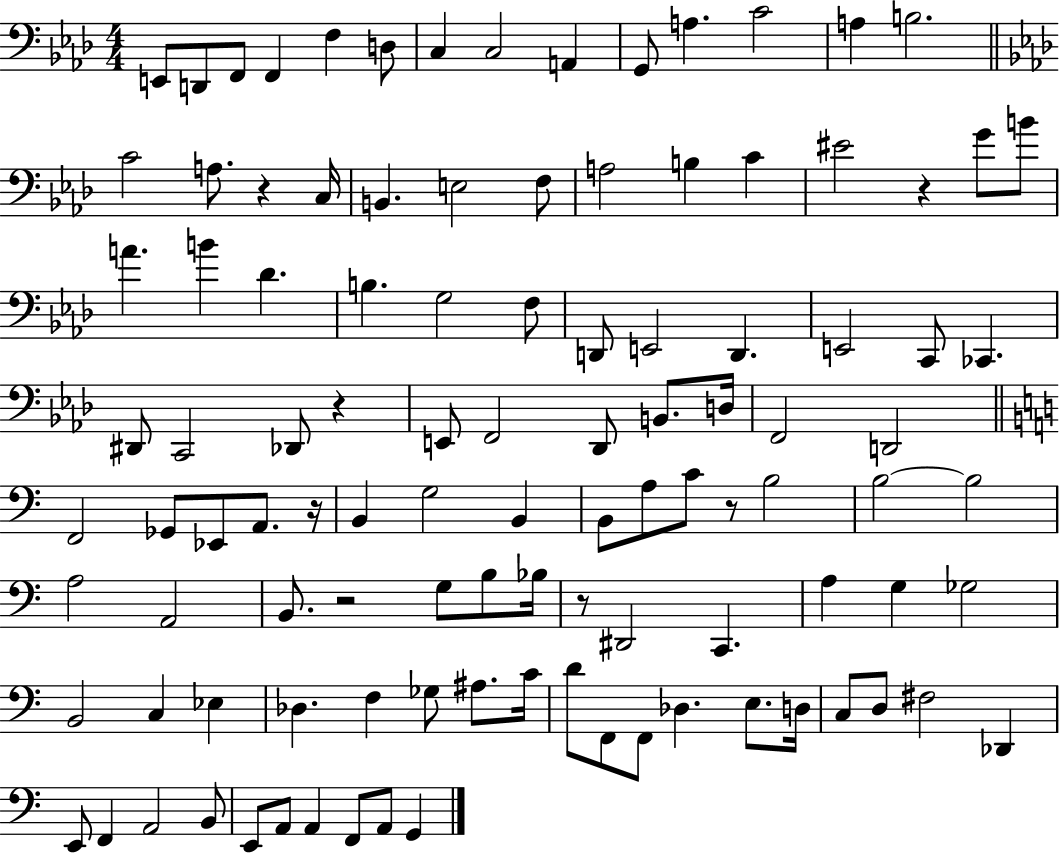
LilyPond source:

{
  \clef bass
  \numericTimeSignature
  \time 4/4
  \key aes \major
  e,8 d,8 f,8 f,4 f4 d8 | c4 c2 a,4 | g,8 a4. c'2 | a4 b2. | \break \bar "||" \break \key f \minor c'2 a8. r4 c16 | b,4. e2 f8 | a2 b4 c'4 | eis'2 r4 g'8 b'8 | \break a'4. b'4 des'4. | b4. g2 f8 | d,8 e,2 d,4. | e,2 c,8 ces,4. | \break dis,8 c,2 des,8 r4 | e,8 f,2 des,8 b,8. d16 | f,2 d,2 | \bar "||" \break \key c \major f,2 ges,8 ees,8 a,8. r16 | b,4 g2 b,4 | b,8 a8 c'8 r8 b2 | b2~ b2 | \break a2 a,2 | b,8. r2 g8 b8 bes16 | r8 dis,2 c,4. | a4 g4 ges2 | \break b,2 c4 ees4 | des4. f4 ges8 ais8. c'16 | d'8 f,8 f,8 des4. e8. d16 | c8 d8 fis2 des,4 | \break e,8 f,4 a,2 b,8 | e,8 a,8 a,4 f,8 a,8 g,4 | \bar "|."
}